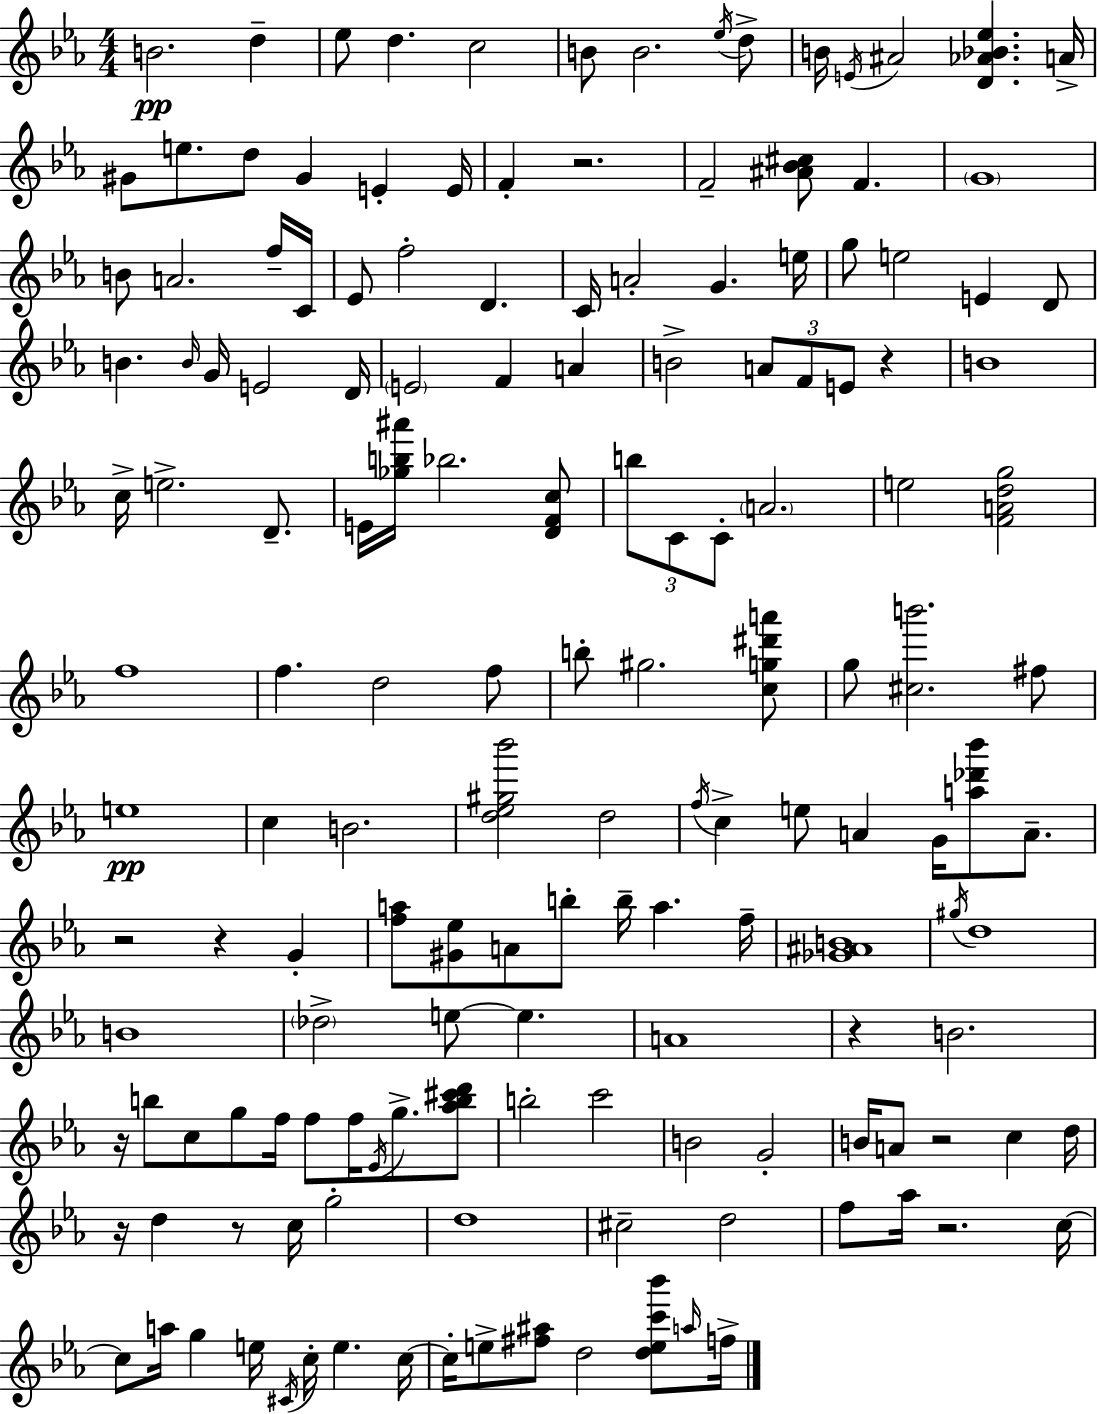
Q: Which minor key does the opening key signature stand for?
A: C minor